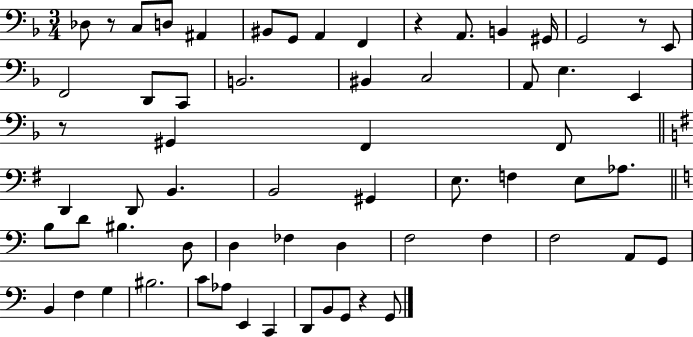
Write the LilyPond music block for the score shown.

{
  \clef bass
  \numericTimeSignature
  \time 3/4
  \key f \major
  des8 r8 c8 d8 ais,4 | bis,8 g,8 a,4 f,4 | r4 a,8. b,4 gis,16 | g,2 r8 e,8 | \break f,2 d,8 c,8 | b,2. | bis,4 c2 | a,8 e4. e,4 | \break r8 gis,4 f,4 f,8 | \bar "||" \break \key g \major d,4 d,8 b,4. | b,2 gis,4 | e8. f4 e8 aes8. | \bar "||" \break \key c \major b8 d'8 bis4. d8 | d4 fes4 d4 | f2 f4 | f2 a,8 g,8 | \break b,4 f4 g4 | bis2. | c'8 aes8 e,4 c,4 | d,8 b,8 g,8 r4 g,8 | \break \bar "|."
}